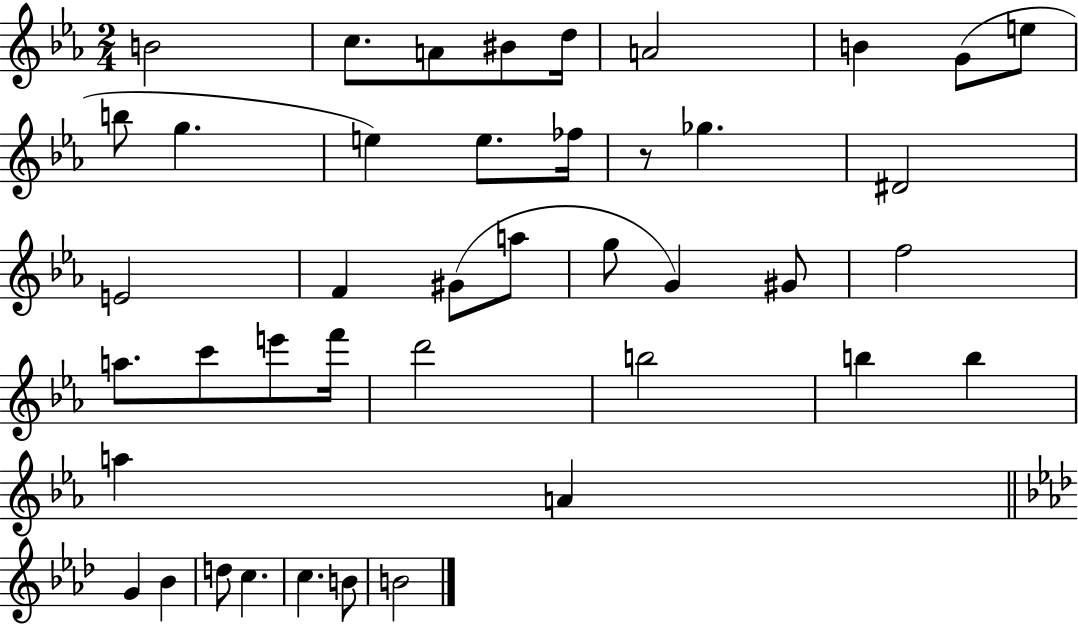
{
  \clef treble
  \numericTimeSignature
  \time 2/4
  \key ees \major
  b'2 | c''8. a'8 bis'8 d''16 | a'2 | b'4 g'8( e''8 | \break b''8 g''4. | e''4) e''8. fes''16 | r8 ges''4. | dis'2 | \break e'2 | f'4 gis'8( a''8 | g''8 g'4) gis'8 | f''2 | \break a''8. c'''8 e'''8 f'''16 | d'''2 | b''2 | b''4 b''4 | \break a''4 a'4 | \bar "||" \break \key aes \major g'4 bes'4 | d''8 c''4. | c''4. b'8 | b'2 | \break \bar "|."
}